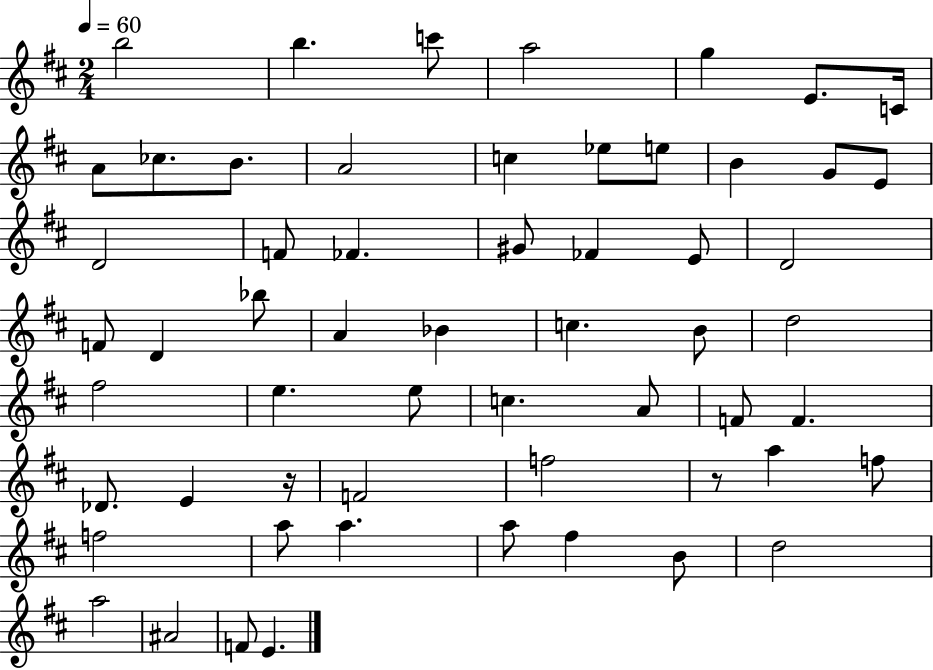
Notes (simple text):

B5/h B5/q. C6/e A5/h G5/q E4/e. C4/s A4/e Cb5/e. B4/e. A4/h C5/q Eb5/e E5/e B4/q G4/e E4/e D4/h F4/e Fb4/q. G#4/e Fb4/q E4/e D4/h F4/e D4/q Bb5/e A4/q Bb4/q C5/q. B4/e D5/h F#5/h E5/q. E5/e C5/q. A4/e F4/e F4/q. Db4/e. E4/q R/s F4/h F5/h R/e A5/q F5/e F5/h A5/e A5/q. A5/e F#5/q B4/e D5/h A5/h A#4/h F4/e E4/q.